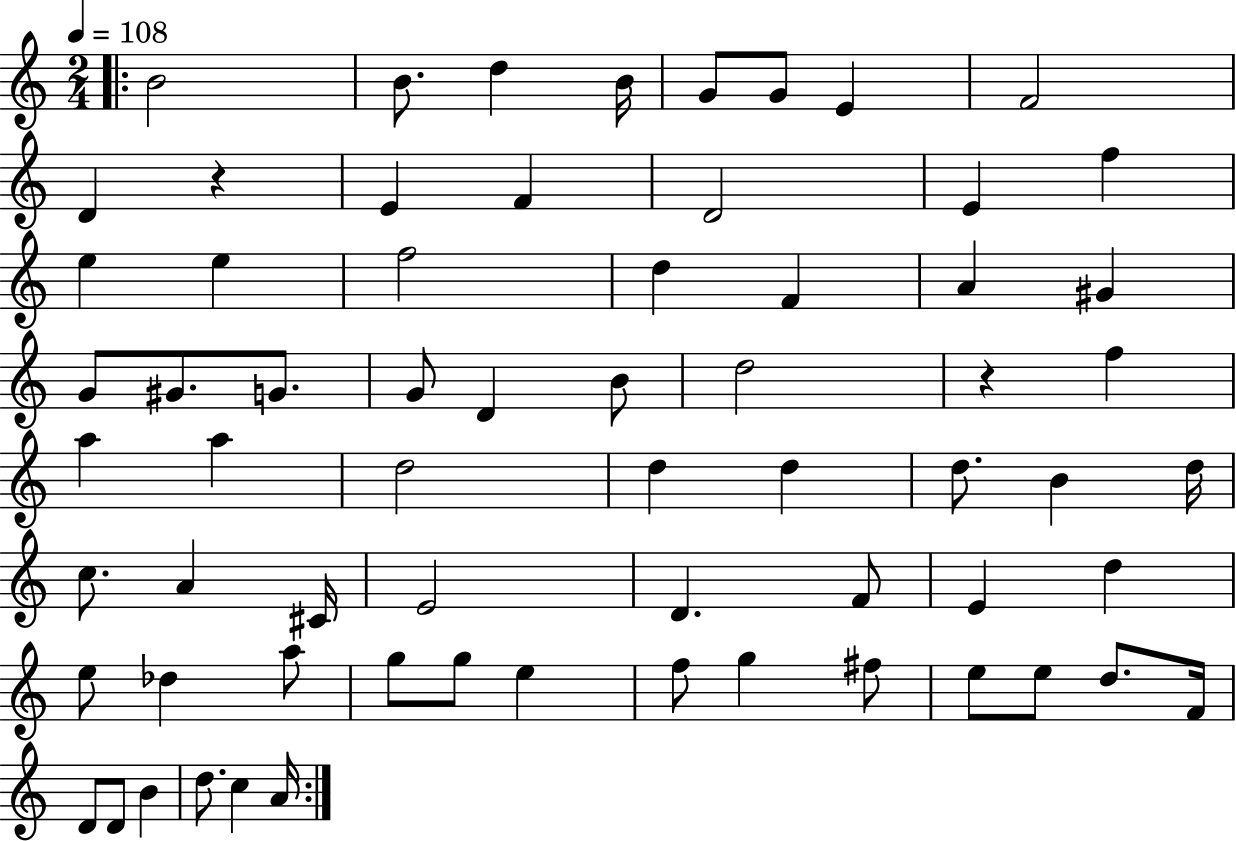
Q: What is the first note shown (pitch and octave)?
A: B4